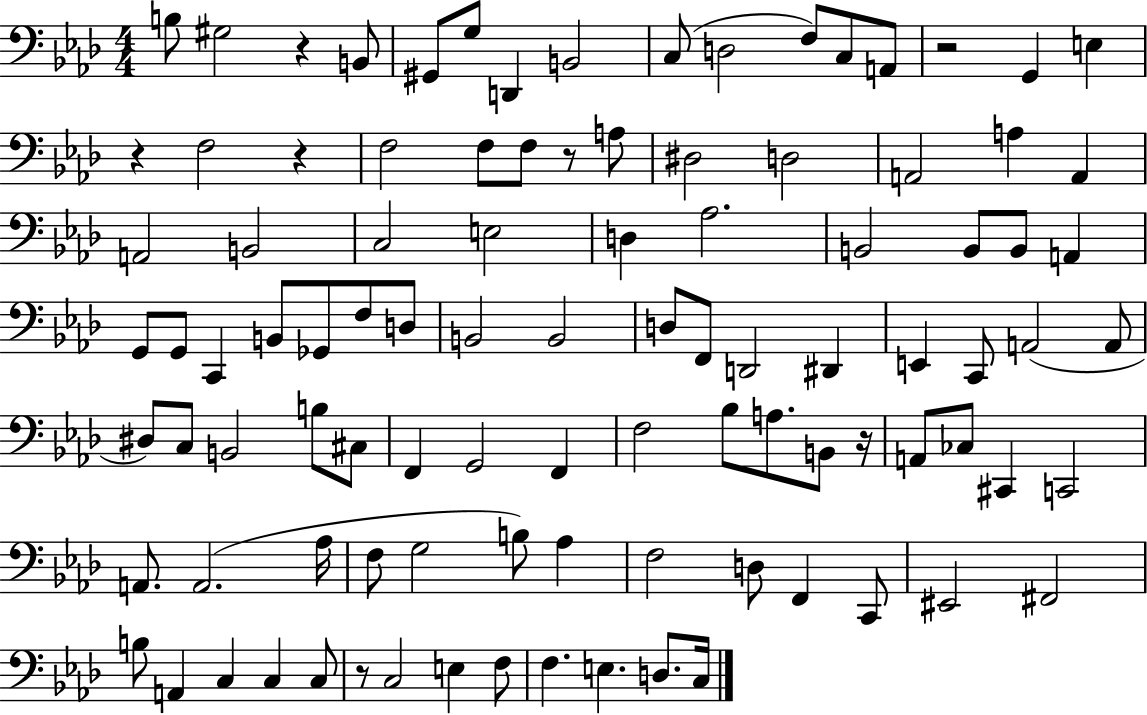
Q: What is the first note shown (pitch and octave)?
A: B3